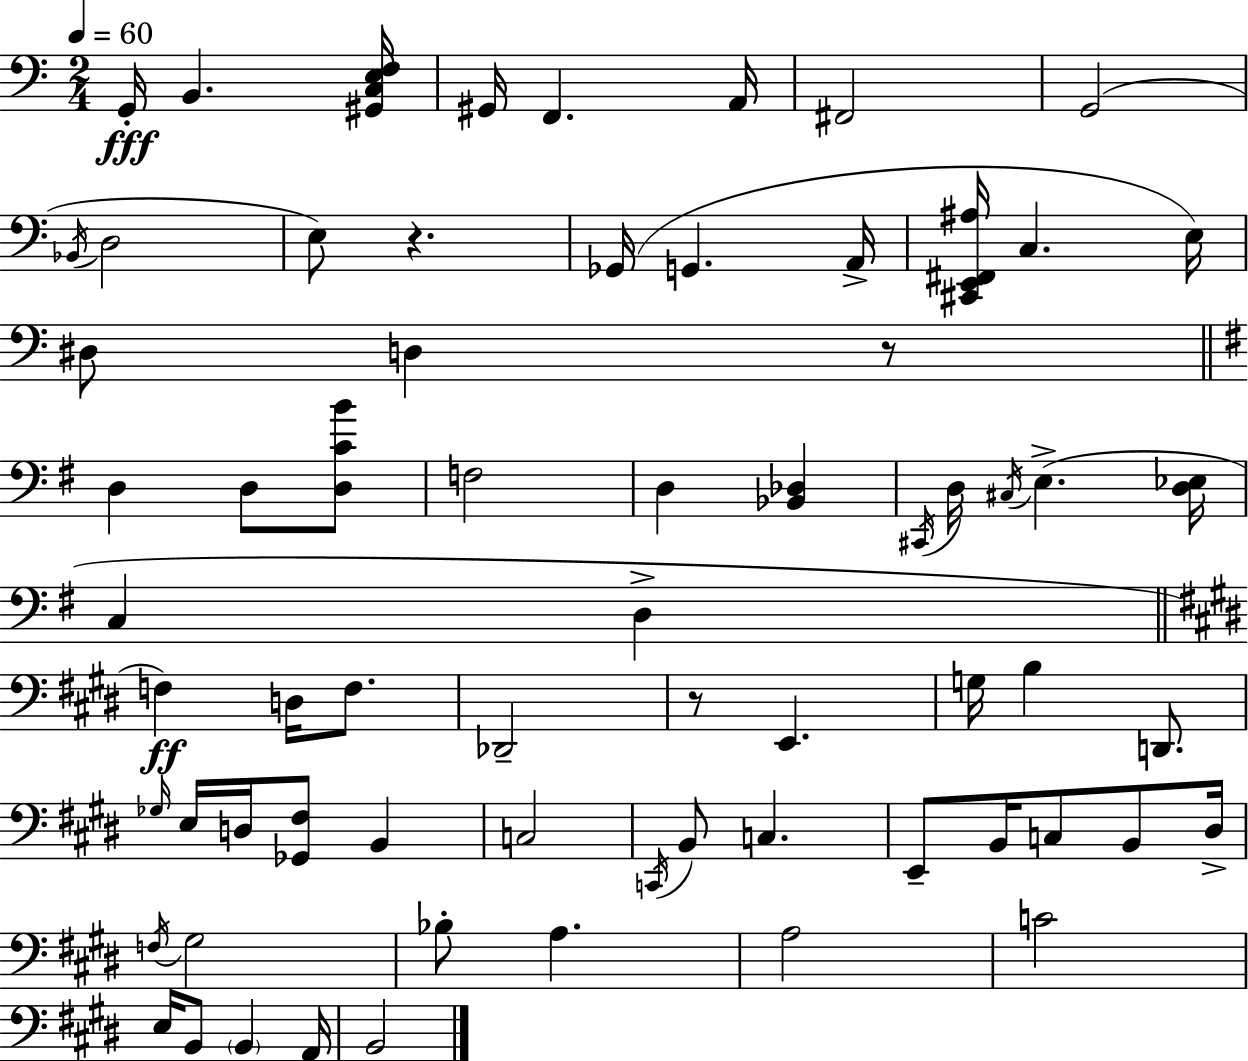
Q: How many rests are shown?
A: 3